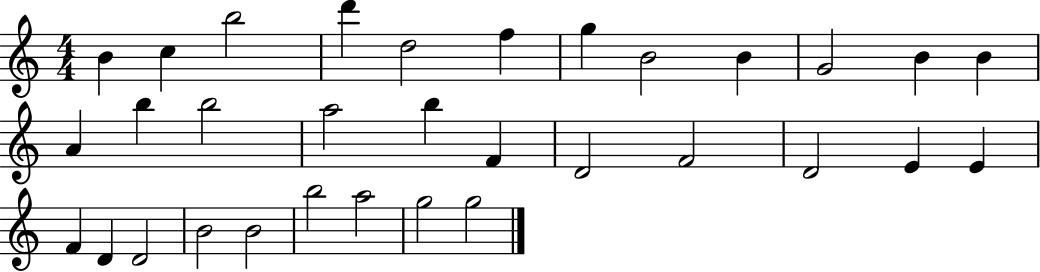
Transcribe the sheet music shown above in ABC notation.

X:1
T:
M:4/4
L:1/8
K:C
B2 c2 b4 | d'2 d4 f2 | g2 B4 B2 | G4 B2 B2 |
A2 b2 b4 | a4 b2 F2 | D4 F4 | D4 E2 E2 |
F2 D2 D4 | B4 B4 | b4 a4 | g4 g4 |]